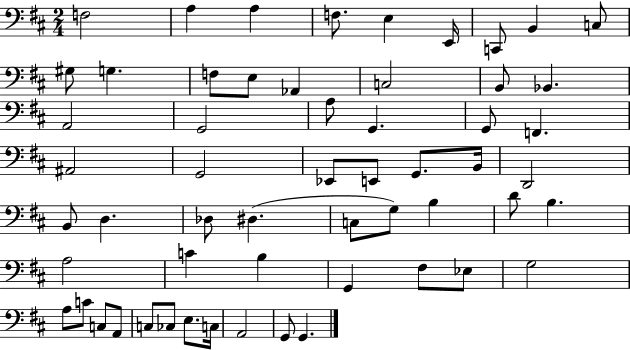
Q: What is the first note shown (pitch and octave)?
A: F3